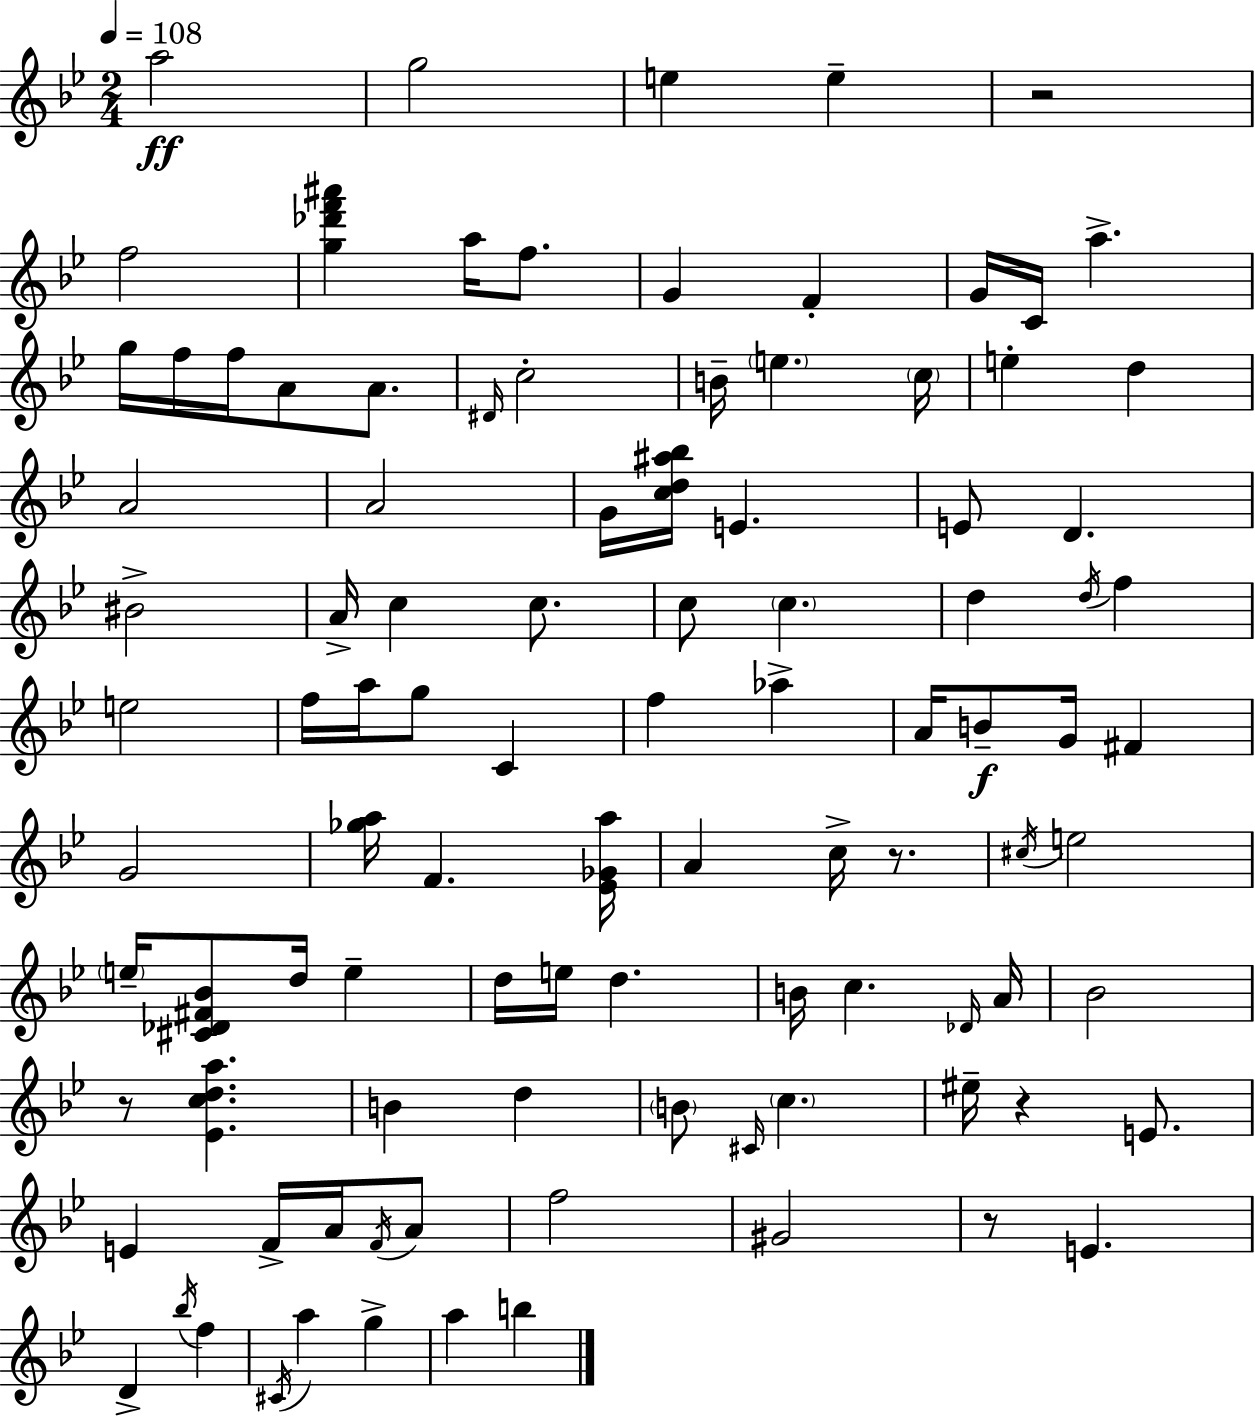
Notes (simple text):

A5/h G5/h E5/q E5/q R/h F5/h [G5,Db6,F6,A#6]/q A5/s F5/e. G4/q F4/q G4/s C4/s A5/q. G5/s F5/s F5/s A4/e A4/e. {D#4/s} C5/h B4/s E5/q. C5/s E5/q D5/q A4/h A4/h G4/s [C5,D5,A#5,Bb5]/s E4/q. E4/e D4/q. B#4/h A4/s C5/q C5/e. C5/e C5/q. D5/q {D5/s} F5/q E5/h F5/s A5/s G5/e C4/q F5/q Ab5/q A4/s B4/e G4/s F#4/q G4/h [Gb5,A5]/s F4/q. [Eb4,Gb4,A5]/s A4/q C5/s R/e. {C#5/s} E5/h E5/s [C#4,Db4,F#4,Bb4]/e D5/s E5/q D5/s E5/s D5/q. B4/s C5/q. {Db4/s} A4/s Bb4/h R/e [Eb4,C5,D5,A5]/q. B4/q D5/q B4/e {C#4/s} C5/q. E#5/s R/q E4/e. E4/q F4/s A4/s {F4/s} A4/e F5/h G#4/h R/e E4/q. D4/q {Bb5/s} F5/q {C#4/s} A5/q G5/q A5/q B5/q